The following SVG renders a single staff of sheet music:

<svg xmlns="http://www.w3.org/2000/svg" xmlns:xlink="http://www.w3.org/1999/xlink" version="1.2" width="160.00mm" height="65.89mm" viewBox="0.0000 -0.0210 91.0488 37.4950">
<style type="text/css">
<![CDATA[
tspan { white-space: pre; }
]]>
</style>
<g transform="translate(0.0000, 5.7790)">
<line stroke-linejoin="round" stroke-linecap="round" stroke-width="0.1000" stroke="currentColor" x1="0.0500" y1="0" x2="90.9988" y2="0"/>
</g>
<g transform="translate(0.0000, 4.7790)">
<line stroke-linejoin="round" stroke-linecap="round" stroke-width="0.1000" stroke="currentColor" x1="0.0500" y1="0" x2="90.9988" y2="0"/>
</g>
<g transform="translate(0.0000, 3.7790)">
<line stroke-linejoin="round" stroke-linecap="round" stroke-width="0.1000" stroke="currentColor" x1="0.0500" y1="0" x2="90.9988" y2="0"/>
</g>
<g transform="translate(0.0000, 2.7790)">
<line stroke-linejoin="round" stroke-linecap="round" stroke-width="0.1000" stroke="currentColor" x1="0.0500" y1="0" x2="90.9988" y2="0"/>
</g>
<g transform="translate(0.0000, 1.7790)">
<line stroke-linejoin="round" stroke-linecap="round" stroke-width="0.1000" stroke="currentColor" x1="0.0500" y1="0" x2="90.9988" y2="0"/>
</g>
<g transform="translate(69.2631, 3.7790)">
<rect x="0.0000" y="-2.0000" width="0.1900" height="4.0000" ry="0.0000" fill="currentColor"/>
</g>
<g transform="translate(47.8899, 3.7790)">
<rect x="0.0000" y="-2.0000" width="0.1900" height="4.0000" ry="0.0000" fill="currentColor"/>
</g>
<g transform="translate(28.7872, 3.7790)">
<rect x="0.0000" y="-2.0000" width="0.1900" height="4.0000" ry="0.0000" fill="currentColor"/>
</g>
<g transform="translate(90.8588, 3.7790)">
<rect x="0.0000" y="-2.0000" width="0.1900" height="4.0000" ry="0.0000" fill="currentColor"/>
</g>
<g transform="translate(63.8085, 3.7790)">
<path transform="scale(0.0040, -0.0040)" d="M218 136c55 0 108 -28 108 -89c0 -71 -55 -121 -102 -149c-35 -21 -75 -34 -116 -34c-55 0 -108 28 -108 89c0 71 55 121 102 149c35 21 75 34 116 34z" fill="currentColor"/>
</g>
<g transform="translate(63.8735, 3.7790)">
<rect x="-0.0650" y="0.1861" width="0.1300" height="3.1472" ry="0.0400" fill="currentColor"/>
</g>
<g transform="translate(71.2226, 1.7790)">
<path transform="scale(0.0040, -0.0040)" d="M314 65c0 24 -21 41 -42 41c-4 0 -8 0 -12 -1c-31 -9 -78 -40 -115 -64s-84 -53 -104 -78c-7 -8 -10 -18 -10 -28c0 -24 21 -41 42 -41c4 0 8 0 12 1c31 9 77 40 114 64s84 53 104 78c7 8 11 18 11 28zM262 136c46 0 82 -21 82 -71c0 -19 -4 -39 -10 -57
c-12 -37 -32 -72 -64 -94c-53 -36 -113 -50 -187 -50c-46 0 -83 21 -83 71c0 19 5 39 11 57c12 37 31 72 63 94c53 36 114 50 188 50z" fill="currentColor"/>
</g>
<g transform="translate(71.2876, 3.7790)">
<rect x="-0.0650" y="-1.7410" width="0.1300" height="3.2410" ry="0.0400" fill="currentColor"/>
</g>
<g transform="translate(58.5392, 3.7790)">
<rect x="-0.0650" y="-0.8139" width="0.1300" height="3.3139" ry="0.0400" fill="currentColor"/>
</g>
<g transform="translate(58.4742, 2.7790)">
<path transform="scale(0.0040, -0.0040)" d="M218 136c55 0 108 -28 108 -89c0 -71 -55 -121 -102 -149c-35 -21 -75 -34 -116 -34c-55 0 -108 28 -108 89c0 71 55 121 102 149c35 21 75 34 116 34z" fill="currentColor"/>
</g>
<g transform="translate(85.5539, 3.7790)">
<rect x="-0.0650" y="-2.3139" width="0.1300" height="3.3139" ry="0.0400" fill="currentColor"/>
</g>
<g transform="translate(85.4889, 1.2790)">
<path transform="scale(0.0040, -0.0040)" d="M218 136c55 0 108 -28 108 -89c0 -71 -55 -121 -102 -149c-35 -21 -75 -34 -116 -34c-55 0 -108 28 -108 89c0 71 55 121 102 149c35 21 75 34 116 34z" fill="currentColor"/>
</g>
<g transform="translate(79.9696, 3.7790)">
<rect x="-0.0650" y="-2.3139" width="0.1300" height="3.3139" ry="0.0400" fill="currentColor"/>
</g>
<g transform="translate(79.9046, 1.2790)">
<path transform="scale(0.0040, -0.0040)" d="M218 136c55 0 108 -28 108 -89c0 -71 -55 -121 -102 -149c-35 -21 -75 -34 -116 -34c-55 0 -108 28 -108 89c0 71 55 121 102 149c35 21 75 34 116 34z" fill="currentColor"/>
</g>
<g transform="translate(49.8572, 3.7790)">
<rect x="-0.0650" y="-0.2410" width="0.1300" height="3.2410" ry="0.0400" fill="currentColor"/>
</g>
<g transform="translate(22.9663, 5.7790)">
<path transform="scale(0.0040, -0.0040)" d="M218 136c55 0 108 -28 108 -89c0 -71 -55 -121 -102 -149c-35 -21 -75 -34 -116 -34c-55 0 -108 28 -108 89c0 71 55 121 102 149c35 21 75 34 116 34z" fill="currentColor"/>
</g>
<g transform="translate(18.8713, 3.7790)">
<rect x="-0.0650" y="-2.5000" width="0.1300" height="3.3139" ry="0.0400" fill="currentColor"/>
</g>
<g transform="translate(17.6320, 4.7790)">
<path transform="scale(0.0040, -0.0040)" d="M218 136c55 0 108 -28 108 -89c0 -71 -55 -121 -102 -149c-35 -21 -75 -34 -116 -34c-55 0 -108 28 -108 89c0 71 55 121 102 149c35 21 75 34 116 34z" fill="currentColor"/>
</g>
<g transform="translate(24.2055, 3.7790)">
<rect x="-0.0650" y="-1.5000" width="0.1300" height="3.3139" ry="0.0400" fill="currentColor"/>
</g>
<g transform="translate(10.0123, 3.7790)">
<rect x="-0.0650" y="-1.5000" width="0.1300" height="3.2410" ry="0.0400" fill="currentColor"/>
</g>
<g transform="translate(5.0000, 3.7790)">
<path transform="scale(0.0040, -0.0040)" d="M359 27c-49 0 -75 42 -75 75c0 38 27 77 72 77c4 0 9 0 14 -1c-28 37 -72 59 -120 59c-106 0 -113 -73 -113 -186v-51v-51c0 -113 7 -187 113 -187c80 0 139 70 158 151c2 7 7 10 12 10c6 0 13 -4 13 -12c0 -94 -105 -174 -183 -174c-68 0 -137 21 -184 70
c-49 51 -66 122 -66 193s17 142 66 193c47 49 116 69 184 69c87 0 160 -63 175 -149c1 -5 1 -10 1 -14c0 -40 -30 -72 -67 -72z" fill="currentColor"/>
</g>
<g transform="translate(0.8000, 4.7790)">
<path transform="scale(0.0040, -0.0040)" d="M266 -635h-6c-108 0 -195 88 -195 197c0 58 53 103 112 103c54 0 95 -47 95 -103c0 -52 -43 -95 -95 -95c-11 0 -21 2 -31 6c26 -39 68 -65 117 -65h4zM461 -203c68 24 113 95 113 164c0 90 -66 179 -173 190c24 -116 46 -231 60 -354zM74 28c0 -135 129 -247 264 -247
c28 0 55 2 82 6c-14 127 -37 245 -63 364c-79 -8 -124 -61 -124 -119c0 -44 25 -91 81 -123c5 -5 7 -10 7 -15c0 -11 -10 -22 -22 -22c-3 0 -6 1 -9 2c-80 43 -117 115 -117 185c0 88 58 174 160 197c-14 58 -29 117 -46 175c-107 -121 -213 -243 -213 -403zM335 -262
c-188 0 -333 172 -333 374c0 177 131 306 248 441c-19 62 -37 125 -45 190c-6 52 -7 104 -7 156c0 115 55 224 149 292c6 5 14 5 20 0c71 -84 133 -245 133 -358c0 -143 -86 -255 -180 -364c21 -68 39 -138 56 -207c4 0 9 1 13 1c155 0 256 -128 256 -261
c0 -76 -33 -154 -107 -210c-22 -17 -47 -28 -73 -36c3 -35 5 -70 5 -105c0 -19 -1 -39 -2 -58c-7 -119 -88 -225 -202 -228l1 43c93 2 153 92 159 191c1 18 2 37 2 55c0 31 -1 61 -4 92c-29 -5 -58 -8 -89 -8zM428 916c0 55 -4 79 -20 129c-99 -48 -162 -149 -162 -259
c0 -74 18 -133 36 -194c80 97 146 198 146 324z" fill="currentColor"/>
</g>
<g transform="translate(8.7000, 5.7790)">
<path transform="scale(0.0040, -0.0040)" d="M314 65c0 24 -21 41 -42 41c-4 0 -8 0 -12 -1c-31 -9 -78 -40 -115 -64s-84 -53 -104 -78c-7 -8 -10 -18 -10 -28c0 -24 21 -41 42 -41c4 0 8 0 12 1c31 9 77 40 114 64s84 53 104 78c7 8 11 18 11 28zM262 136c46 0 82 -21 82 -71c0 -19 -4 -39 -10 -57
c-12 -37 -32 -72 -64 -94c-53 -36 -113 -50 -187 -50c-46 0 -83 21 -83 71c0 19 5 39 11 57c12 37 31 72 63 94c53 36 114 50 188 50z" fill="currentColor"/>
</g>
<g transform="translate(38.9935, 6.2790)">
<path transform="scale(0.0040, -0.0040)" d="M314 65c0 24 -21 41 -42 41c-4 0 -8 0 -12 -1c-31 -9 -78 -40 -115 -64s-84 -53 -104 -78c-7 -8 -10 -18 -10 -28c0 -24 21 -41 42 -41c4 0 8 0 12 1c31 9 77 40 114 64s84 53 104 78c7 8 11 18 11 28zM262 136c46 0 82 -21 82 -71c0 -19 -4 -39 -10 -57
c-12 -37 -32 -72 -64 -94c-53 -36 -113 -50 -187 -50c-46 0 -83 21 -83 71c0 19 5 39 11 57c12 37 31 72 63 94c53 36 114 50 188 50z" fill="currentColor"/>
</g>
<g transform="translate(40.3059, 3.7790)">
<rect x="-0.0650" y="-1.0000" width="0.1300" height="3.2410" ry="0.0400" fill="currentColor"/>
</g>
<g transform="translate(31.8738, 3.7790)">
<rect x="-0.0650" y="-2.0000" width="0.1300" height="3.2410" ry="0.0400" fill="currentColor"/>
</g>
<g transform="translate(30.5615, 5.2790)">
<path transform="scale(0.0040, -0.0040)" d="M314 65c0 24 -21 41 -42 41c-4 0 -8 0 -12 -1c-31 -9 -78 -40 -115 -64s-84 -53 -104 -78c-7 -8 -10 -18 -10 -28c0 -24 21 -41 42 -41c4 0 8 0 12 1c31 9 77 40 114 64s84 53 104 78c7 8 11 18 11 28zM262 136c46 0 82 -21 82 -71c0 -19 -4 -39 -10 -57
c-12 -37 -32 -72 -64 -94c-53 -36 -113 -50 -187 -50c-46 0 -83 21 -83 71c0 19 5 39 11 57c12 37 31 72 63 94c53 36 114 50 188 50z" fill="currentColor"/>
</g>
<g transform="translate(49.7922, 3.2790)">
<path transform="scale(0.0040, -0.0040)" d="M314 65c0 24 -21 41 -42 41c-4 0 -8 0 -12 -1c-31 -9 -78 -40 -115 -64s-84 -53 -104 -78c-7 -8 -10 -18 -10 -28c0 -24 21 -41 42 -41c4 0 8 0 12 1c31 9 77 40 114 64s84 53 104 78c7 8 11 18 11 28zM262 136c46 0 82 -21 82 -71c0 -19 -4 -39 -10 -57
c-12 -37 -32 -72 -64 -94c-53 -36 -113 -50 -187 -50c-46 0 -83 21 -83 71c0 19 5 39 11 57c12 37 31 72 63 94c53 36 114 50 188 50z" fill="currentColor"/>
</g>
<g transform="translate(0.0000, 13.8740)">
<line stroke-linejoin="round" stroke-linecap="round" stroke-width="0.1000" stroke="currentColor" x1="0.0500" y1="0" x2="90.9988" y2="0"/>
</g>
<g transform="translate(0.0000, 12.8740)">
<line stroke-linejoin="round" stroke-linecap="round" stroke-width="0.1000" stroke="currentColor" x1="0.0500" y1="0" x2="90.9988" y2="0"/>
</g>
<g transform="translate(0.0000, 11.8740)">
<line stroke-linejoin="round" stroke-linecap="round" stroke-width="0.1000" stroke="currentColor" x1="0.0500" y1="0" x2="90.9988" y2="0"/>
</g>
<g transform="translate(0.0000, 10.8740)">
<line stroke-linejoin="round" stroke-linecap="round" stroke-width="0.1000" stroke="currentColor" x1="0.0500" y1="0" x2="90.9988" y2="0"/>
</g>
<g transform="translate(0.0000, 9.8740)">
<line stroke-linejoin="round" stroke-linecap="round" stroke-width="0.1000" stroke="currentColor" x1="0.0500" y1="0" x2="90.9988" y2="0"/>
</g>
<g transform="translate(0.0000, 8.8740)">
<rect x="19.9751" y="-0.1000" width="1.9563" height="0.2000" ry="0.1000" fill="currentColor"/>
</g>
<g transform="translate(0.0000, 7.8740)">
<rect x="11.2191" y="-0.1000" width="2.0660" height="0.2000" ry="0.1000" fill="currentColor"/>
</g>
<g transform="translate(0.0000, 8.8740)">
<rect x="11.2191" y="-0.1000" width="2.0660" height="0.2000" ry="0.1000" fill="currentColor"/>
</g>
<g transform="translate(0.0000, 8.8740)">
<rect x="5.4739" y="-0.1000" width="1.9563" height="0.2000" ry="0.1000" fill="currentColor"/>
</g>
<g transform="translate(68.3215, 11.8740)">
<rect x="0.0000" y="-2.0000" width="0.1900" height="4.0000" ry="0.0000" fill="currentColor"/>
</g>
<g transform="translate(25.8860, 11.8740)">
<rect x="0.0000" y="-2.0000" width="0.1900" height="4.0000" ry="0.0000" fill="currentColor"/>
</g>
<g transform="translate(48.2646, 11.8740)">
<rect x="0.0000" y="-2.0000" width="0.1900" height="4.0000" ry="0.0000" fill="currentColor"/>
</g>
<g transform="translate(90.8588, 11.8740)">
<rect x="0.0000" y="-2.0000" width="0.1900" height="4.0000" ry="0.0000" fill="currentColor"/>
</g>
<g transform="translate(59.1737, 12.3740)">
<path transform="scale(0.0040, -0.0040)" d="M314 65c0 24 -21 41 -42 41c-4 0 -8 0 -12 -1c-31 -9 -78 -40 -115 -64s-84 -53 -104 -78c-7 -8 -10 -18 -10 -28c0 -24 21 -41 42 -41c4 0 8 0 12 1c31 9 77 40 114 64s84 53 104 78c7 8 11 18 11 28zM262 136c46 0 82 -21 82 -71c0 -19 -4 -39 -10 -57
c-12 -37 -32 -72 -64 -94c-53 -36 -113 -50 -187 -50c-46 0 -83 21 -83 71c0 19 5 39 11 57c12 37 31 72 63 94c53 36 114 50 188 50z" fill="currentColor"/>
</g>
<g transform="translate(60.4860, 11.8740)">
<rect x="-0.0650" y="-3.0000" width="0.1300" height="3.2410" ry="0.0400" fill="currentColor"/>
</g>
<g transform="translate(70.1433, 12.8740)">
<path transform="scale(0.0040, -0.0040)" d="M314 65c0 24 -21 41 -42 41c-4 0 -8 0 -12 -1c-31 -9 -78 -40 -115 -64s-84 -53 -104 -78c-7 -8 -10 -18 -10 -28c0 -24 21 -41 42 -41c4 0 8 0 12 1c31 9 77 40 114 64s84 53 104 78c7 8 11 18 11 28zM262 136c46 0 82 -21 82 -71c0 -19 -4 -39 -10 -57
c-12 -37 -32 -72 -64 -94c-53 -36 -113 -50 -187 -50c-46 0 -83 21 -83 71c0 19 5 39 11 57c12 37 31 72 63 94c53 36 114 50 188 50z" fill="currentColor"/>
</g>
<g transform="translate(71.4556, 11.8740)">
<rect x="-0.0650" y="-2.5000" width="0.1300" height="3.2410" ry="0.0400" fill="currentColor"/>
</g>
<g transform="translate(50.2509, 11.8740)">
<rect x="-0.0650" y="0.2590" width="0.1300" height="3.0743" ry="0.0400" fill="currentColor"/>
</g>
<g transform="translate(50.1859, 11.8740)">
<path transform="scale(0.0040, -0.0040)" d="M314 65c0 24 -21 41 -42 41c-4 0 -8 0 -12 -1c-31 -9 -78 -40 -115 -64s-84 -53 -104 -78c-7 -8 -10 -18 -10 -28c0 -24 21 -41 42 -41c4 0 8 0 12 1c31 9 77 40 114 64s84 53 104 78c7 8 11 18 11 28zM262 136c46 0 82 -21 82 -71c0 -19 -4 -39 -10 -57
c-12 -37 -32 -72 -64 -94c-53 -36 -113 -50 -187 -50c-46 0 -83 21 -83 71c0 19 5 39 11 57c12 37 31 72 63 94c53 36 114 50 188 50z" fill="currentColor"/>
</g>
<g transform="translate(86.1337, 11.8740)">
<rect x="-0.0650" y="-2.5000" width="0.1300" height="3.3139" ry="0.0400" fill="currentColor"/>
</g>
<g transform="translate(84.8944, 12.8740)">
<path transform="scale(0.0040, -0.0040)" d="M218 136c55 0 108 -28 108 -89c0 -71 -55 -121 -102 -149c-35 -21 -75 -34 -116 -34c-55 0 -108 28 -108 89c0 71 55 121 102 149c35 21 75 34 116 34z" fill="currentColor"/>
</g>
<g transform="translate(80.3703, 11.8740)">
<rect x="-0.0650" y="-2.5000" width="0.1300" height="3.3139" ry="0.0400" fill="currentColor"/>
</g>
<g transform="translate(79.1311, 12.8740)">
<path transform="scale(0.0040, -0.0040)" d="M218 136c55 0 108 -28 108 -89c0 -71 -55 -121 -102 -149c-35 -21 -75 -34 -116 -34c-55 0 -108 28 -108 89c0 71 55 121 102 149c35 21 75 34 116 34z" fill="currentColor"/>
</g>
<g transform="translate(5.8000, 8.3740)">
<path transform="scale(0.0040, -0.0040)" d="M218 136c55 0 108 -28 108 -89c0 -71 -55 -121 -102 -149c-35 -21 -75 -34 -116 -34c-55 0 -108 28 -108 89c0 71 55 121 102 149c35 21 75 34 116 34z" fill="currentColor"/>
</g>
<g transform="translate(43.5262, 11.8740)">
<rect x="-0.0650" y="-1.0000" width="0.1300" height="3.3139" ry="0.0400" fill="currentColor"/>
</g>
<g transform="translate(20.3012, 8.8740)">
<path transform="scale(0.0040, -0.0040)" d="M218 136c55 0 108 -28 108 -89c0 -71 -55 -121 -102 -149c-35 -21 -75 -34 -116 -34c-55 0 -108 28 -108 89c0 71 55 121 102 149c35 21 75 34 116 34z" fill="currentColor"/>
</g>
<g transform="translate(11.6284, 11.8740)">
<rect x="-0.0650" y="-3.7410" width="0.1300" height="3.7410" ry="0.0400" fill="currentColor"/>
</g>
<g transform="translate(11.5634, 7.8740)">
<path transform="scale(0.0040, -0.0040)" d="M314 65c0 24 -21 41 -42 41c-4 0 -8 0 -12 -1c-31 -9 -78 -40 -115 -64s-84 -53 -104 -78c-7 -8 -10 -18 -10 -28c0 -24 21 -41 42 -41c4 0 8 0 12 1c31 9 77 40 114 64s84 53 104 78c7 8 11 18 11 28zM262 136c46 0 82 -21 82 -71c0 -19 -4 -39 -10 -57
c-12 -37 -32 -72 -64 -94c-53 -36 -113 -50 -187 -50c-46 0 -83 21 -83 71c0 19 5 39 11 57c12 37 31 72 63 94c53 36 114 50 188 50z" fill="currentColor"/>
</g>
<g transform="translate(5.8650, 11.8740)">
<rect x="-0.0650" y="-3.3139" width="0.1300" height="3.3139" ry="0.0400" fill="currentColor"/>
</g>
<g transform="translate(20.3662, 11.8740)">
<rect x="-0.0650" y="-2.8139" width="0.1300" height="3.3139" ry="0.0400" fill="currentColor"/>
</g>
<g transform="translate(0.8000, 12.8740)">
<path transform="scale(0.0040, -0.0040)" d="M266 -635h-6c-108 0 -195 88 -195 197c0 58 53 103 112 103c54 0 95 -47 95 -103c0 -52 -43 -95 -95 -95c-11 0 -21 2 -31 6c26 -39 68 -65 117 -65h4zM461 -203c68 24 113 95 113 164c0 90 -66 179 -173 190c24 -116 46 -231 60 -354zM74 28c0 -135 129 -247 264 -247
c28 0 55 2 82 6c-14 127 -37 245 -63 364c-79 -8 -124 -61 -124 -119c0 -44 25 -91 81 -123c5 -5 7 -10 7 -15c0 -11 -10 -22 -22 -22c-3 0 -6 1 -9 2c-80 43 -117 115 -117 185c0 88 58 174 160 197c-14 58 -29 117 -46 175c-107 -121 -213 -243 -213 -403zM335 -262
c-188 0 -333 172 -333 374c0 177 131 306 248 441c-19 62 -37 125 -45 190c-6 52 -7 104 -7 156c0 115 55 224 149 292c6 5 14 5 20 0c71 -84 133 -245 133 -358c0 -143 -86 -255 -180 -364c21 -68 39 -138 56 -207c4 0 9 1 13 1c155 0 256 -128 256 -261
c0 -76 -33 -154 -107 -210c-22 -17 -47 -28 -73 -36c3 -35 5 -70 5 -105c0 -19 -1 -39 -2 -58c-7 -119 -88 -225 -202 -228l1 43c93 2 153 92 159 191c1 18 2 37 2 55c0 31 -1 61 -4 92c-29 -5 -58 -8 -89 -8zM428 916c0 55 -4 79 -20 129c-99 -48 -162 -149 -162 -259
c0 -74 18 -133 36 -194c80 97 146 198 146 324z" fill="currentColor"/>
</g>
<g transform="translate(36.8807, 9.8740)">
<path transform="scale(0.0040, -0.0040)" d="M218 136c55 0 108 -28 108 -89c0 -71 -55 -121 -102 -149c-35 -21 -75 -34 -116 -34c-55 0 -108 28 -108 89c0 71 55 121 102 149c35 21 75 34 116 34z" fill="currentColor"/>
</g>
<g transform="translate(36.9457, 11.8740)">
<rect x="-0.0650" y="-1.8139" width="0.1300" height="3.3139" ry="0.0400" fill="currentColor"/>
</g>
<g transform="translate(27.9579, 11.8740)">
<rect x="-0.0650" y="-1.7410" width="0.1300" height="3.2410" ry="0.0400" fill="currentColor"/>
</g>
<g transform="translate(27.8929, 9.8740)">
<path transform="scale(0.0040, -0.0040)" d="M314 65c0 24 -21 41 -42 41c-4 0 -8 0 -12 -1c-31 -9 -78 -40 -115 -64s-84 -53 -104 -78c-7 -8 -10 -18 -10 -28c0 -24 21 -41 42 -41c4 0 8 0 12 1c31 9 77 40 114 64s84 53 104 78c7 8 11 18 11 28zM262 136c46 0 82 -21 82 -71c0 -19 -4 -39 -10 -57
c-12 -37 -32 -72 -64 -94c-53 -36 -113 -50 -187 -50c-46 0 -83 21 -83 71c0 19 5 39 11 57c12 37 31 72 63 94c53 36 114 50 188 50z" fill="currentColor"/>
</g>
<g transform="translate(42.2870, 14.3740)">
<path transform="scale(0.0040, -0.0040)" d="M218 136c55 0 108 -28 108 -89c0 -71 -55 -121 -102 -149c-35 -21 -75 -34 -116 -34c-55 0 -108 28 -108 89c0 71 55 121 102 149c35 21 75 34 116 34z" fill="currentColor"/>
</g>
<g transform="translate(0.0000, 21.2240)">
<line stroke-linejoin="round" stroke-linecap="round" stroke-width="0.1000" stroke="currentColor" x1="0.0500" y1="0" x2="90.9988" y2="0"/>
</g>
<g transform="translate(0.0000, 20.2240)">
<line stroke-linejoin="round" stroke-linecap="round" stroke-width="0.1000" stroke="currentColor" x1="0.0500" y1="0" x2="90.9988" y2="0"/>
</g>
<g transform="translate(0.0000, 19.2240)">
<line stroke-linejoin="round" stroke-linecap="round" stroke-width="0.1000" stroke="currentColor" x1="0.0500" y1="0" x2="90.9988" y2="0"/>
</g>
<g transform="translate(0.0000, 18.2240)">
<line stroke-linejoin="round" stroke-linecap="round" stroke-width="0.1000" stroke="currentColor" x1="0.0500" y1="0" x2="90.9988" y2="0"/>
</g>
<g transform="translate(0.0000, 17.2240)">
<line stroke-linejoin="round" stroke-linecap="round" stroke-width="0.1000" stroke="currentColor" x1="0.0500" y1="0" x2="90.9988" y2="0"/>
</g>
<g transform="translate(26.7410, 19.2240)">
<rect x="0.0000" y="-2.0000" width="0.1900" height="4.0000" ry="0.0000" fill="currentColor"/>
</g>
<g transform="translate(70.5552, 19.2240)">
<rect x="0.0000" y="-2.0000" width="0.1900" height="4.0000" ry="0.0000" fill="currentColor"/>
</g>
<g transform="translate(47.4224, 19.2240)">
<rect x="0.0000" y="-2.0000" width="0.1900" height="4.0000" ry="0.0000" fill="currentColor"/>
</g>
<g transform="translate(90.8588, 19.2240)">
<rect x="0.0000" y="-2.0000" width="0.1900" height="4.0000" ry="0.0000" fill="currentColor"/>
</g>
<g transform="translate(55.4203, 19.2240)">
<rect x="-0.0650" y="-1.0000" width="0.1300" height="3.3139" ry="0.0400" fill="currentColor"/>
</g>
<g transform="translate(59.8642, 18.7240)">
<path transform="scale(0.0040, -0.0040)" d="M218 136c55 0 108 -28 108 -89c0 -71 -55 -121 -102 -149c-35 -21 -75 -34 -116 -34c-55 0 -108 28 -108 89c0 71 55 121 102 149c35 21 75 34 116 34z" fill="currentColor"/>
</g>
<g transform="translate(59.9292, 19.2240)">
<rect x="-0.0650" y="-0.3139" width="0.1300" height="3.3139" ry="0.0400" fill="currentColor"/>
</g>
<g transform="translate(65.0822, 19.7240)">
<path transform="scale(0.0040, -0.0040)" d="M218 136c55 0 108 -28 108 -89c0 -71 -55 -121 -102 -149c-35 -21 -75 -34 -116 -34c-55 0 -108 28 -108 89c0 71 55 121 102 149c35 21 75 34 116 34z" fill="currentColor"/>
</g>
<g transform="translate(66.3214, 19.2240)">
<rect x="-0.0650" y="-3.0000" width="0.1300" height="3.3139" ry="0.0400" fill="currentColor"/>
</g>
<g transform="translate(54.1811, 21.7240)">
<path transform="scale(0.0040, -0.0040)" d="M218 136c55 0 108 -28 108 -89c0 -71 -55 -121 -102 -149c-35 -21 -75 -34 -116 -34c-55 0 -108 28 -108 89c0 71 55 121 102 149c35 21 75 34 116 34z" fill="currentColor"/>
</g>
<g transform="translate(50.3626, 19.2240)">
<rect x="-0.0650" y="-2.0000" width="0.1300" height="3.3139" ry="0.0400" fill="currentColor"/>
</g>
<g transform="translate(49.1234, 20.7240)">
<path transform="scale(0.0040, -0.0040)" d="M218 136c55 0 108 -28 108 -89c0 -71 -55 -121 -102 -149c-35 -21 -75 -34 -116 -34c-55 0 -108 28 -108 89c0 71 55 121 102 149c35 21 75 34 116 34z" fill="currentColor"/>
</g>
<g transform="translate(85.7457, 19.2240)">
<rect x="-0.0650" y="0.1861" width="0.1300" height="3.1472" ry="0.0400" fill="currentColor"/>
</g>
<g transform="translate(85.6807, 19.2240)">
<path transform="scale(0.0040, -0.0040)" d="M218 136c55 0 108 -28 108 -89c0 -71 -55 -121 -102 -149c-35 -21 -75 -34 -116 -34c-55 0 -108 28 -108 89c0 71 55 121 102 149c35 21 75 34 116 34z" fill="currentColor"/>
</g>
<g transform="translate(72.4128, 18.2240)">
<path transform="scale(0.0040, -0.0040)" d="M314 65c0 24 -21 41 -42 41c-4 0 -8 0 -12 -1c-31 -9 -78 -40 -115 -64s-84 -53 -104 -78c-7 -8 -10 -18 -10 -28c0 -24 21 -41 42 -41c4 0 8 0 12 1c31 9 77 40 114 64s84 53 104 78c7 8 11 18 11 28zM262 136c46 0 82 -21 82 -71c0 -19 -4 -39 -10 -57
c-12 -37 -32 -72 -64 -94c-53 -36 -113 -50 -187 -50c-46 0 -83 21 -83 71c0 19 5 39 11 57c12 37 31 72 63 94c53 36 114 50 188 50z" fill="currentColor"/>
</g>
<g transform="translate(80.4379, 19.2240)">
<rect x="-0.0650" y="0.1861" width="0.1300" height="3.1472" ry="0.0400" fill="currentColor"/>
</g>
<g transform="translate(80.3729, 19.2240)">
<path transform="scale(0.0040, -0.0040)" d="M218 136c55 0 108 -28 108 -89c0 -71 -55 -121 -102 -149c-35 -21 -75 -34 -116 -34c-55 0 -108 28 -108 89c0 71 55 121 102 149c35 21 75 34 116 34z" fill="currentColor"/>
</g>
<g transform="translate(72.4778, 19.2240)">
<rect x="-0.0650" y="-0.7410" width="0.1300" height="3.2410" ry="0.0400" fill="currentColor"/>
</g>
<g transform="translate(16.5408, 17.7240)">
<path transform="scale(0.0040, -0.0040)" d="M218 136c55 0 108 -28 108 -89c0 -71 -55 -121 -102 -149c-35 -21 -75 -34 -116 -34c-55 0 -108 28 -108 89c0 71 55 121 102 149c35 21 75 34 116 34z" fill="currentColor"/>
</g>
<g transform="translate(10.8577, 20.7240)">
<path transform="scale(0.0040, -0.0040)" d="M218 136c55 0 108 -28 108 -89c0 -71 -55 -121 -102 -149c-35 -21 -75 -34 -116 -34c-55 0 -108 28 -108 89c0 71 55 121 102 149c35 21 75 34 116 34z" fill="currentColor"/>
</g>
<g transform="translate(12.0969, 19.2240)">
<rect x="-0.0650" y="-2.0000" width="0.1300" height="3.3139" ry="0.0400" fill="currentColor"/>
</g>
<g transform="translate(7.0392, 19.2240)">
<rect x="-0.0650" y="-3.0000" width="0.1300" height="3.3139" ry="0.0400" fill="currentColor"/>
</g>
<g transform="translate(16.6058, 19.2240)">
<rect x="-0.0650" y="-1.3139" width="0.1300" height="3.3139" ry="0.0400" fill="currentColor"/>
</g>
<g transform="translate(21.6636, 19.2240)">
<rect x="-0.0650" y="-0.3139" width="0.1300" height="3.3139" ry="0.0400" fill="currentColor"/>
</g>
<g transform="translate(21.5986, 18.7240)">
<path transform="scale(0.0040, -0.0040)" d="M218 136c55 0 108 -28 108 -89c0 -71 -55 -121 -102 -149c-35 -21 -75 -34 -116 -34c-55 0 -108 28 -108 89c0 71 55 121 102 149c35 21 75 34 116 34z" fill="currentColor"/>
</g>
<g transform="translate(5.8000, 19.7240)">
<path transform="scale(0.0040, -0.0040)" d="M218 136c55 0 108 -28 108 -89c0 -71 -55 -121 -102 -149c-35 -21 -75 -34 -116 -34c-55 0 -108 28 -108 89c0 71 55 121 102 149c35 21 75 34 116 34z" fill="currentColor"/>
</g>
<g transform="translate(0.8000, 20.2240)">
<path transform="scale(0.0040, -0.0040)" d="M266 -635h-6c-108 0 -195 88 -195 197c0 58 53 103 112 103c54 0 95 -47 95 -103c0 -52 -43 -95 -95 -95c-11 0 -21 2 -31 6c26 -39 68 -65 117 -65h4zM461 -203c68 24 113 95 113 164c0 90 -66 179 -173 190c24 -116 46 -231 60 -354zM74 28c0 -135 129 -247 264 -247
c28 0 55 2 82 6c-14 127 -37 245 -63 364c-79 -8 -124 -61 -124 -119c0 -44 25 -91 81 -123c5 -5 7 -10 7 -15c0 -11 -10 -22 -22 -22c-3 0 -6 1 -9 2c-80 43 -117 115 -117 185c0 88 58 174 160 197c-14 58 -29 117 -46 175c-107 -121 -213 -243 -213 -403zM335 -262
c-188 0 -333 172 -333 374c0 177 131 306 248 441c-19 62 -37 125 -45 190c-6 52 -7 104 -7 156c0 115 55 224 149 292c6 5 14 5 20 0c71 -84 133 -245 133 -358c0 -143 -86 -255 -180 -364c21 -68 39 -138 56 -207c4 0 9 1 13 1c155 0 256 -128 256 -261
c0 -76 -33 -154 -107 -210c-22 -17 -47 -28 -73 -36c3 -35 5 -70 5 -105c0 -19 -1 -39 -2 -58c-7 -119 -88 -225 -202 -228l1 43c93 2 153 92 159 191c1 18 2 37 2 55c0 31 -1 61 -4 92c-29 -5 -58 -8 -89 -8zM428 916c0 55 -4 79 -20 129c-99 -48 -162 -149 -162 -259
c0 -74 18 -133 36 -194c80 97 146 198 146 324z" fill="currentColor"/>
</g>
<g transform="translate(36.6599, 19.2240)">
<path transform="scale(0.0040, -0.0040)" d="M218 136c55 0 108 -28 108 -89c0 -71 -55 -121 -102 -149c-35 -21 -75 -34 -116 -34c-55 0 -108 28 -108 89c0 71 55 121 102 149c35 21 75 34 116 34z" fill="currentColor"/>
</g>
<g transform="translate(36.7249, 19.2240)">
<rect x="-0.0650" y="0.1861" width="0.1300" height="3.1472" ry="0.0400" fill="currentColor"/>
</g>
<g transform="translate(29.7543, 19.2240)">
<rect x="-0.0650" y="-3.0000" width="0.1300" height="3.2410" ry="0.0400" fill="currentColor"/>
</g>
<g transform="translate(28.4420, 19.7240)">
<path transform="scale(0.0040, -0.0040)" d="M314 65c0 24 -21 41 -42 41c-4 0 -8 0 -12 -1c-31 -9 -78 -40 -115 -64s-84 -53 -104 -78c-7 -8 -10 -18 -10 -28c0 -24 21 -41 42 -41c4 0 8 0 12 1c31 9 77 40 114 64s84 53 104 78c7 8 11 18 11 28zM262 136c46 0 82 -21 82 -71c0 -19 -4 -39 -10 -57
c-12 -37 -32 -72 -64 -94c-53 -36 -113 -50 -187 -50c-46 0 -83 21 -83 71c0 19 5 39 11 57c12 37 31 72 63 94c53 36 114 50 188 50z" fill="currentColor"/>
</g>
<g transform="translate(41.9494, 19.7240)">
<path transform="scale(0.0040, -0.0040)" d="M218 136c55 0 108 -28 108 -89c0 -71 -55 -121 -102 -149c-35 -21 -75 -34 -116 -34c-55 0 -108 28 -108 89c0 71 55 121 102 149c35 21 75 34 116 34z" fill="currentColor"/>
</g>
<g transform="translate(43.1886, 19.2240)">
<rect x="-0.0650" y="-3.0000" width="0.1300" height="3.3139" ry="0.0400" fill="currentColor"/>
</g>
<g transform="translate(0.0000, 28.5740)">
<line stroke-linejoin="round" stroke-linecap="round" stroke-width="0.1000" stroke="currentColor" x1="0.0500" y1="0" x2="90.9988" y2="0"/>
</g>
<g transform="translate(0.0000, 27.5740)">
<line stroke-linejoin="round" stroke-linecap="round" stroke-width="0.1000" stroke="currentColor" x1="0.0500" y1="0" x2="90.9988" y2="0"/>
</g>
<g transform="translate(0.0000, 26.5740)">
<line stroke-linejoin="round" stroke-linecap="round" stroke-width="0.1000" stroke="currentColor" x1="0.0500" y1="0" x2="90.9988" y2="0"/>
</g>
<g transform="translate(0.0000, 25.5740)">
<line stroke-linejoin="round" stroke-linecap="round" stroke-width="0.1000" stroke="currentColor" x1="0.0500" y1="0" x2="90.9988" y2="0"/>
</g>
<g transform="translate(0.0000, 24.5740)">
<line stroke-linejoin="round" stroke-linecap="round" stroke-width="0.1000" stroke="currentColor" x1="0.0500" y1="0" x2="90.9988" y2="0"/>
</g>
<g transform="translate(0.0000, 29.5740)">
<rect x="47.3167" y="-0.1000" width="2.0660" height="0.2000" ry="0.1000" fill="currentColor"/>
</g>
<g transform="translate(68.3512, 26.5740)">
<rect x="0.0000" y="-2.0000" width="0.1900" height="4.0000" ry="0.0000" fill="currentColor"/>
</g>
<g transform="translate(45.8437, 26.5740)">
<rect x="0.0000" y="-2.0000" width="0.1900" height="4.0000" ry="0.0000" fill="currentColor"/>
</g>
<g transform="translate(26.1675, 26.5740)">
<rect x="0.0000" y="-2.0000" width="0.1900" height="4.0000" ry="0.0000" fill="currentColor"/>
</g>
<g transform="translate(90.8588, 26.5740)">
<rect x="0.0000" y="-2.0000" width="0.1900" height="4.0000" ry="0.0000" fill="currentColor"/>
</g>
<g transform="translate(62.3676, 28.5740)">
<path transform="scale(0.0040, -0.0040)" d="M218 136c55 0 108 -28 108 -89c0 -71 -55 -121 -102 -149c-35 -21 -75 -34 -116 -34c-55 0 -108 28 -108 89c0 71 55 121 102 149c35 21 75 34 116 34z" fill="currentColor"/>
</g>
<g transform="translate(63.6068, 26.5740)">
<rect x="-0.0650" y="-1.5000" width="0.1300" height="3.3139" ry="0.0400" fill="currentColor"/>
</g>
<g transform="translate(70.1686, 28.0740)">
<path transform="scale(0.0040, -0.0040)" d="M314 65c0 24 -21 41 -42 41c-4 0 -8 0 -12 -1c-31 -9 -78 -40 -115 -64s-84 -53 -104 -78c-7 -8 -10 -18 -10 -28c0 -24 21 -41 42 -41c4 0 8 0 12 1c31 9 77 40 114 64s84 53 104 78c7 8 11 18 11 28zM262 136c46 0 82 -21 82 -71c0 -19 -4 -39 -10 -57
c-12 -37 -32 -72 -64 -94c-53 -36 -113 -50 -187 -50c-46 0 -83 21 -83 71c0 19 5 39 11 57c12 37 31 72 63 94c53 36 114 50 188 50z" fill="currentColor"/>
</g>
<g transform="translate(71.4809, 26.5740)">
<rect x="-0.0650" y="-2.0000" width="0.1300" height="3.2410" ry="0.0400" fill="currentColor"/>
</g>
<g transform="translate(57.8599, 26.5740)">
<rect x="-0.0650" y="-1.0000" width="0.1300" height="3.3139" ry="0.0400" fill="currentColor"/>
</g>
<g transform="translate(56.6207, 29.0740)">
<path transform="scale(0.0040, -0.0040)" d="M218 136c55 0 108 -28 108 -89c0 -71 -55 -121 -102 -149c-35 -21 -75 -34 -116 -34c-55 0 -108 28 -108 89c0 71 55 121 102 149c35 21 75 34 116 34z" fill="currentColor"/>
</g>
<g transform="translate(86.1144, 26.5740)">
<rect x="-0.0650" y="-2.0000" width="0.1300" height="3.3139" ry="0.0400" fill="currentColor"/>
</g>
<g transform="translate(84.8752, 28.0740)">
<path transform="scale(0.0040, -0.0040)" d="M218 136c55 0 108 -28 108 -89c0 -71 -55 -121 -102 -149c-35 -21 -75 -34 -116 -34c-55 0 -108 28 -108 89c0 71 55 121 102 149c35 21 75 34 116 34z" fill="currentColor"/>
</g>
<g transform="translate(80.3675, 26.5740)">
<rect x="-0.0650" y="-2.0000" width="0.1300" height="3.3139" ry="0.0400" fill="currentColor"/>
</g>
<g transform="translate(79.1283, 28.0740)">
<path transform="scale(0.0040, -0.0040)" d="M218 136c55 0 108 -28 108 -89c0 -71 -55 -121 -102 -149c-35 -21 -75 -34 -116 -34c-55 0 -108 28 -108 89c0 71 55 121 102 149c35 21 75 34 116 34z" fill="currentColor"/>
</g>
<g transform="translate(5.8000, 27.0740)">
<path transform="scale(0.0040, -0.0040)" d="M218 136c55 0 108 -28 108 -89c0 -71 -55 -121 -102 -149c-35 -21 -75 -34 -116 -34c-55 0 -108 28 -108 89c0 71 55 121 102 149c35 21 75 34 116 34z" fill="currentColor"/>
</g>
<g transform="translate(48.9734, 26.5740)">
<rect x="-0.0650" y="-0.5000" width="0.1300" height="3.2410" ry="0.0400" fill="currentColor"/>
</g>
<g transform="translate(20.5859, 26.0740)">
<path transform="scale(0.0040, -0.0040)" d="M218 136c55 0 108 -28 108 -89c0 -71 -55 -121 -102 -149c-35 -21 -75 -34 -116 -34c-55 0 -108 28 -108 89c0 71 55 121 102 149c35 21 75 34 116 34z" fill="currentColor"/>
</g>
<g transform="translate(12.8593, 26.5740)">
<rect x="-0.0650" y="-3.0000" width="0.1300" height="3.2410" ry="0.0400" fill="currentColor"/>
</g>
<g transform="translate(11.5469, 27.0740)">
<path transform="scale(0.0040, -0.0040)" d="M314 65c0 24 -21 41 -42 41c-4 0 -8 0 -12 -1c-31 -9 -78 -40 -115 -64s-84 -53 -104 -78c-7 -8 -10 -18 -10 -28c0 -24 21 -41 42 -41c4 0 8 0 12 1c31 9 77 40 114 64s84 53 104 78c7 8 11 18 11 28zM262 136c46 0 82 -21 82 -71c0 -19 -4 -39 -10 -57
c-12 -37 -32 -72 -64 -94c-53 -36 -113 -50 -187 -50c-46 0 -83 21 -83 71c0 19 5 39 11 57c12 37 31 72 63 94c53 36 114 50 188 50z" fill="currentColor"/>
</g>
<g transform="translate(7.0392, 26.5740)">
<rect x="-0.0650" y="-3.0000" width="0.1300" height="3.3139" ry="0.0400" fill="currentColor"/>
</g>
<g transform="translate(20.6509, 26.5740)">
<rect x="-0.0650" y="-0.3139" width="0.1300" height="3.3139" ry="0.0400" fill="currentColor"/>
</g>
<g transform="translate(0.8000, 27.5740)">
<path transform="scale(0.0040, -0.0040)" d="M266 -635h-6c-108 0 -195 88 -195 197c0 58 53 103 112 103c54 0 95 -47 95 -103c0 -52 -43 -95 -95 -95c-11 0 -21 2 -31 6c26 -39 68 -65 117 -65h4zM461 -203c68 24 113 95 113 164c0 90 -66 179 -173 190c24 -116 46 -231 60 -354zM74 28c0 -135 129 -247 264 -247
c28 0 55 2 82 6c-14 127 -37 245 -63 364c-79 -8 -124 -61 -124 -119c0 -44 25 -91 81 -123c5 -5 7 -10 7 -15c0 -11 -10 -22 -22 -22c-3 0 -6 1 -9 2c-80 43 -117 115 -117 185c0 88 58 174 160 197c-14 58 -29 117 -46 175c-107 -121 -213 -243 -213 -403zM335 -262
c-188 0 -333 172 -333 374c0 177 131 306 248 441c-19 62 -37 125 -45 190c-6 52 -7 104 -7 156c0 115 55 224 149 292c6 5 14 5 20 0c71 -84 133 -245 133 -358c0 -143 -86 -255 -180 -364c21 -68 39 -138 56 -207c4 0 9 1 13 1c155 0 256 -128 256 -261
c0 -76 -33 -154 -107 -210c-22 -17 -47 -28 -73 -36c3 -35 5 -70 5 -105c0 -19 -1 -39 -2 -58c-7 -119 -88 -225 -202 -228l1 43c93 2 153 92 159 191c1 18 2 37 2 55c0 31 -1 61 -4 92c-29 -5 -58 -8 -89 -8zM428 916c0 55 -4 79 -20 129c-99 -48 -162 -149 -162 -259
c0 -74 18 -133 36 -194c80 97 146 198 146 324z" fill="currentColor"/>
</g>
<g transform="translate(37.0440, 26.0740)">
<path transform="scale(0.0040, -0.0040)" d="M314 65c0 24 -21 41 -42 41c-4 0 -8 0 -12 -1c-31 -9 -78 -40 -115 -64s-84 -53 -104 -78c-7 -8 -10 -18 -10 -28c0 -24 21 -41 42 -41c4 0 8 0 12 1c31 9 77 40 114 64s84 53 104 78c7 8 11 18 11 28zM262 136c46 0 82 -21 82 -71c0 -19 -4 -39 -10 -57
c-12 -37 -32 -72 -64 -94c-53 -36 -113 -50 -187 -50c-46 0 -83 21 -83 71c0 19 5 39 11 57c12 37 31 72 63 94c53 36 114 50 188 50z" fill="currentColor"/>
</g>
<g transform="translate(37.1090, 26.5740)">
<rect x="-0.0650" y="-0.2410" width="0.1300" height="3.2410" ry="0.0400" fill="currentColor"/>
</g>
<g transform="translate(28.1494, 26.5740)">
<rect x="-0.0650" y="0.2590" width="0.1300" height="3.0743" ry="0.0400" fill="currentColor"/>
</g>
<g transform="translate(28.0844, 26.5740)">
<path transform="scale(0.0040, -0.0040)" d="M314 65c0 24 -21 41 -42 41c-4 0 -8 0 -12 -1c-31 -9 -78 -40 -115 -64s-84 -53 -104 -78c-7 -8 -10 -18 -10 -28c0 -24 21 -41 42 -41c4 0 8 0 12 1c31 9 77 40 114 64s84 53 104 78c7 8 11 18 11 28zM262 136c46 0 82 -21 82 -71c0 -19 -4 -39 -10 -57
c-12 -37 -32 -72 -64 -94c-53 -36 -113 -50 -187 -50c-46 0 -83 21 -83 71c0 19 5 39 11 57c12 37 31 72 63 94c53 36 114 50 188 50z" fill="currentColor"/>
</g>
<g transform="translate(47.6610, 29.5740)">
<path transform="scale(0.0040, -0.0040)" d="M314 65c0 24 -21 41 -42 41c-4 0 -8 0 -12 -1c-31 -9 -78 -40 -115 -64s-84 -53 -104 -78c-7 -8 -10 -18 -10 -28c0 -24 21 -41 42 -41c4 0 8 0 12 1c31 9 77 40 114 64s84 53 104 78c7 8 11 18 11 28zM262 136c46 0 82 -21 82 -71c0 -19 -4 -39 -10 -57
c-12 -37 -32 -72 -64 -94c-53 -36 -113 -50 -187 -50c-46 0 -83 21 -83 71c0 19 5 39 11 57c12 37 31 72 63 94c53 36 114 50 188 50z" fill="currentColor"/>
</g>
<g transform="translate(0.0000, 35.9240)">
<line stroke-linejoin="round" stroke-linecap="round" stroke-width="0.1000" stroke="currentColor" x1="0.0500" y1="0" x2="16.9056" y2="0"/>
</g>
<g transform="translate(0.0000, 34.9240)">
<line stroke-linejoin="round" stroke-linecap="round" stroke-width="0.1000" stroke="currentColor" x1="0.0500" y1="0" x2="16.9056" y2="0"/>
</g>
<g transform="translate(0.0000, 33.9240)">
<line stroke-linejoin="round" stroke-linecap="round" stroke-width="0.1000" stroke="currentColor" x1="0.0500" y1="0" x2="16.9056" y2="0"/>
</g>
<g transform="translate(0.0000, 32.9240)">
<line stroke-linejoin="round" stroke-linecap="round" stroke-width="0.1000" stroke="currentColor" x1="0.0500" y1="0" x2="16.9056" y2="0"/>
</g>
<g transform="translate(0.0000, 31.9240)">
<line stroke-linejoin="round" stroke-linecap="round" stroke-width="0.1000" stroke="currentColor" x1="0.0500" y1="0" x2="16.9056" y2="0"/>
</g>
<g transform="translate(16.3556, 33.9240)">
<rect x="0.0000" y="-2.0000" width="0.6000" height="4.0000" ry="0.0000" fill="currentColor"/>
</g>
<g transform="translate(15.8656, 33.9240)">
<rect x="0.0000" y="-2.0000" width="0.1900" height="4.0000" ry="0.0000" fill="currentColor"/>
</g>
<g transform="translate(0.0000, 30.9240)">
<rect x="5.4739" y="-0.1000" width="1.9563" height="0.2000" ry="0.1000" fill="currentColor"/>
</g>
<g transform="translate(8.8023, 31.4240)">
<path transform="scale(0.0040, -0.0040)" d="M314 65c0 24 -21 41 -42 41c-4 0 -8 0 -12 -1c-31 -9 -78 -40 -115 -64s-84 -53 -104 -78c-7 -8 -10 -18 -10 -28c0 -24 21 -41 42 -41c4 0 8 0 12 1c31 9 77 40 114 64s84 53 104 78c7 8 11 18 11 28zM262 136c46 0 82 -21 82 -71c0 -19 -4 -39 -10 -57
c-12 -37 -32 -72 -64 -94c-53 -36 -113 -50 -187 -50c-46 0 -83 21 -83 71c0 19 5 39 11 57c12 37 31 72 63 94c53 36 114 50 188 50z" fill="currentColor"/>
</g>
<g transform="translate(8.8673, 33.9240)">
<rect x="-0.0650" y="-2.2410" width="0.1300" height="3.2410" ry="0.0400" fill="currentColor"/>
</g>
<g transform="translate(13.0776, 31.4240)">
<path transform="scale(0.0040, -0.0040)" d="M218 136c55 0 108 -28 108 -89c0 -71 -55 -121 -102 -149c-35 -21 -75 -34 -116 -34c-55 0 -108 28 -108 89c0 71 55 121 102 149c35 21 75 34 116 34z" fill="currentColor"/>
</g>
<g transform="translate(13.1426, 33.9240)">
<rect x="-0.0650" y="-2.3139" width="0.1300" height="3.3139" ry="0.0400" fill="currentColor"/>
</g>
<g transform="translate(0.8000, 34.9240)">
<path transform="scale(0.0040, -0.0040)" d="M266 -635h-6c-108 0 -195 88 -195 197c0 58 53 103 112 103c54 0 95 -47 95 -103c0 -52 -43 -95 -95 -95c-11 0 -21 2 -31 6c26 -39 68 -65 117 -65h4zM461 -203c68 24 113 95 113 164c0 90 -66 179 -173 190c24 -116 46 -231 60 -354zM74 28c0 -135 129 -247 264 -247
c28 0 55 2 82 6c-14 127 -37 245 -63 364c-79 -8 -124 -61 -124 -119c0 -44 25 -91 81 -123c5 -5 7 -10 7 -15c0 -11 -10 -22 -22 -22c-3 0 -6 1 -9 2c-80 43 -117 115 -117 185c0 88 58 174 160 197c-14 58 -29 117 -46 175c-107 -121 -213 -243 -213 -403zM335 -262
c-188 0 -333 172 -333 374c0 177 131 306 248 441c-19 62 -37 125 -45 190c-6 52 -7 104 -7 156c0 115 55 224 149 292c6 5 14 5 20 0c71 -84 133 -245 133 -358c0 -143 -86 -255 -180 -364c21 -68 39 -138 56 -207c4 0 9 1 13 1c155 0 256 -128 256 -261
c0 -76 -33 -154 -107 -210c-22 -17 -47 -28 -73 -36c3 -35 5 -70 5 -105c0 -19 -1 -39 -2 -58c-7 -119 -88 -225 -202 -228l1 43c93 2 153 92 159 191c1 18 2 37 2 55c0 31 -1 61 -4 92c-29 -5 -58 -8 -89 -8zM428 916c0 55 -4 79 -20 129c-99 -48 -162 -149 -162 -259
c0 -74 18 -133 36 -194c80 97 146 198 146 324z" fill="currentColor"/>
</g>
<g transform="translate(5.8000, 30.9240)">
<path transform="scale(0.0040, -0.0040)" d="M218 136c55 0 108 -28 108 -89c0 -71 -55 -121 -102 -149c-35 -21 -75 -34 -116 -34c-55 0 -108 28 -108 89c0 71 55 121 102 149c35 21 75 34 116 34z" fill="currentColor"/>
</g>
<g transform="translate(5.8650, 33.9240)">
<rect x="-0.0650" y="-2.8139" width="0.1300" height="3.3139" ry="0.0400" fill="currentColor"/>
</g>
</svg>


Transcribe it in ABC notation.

X:1
T:
M:C
L:1/8
K:C
E4 G2 E2 | F4 D4 | c4 d2 B2 | f4 g2 g2 |
b2 c'4 a2 | f4 f2 D2 | B4 A4 | G4 G2 G2 |
A2 F2 e2 c2 | A4 B2 A2 | F2 D2 c2 A2 | d4 B2 B2 |
A2 A4 c2 | B4 c4 | C4 D2 E2 | F4 F2 F2 |
a2 g4 g2 |]